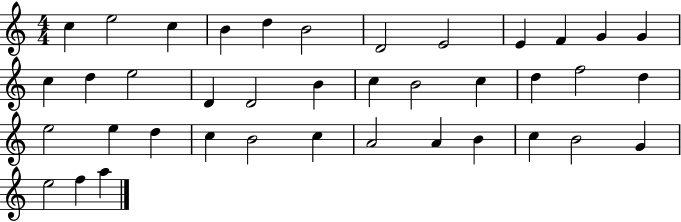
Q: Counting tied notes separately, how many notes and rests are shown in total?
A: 39